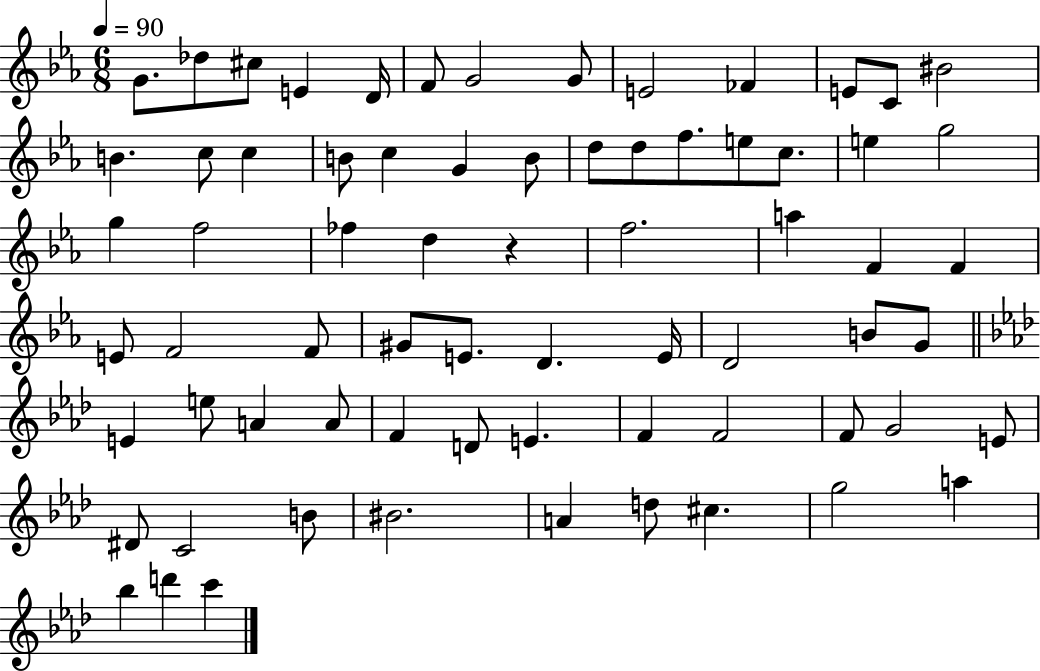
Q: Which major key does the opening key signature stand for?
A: Eb major